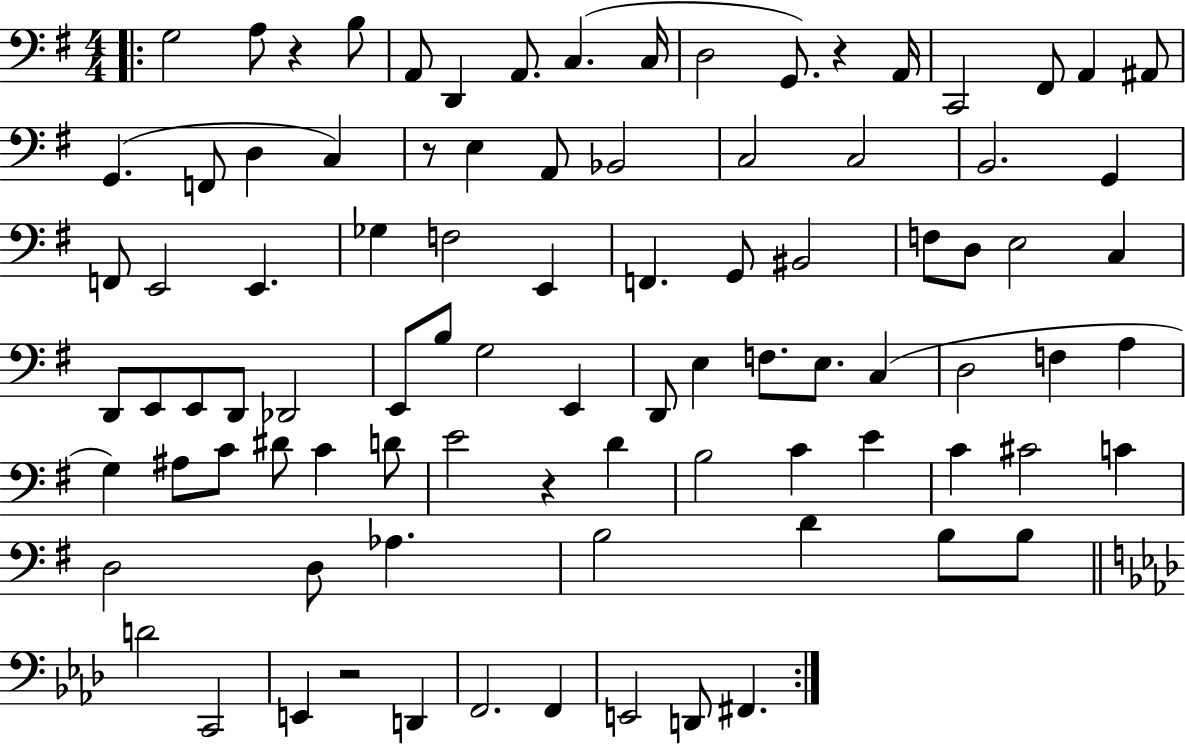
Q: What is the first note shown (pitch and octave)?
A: G3